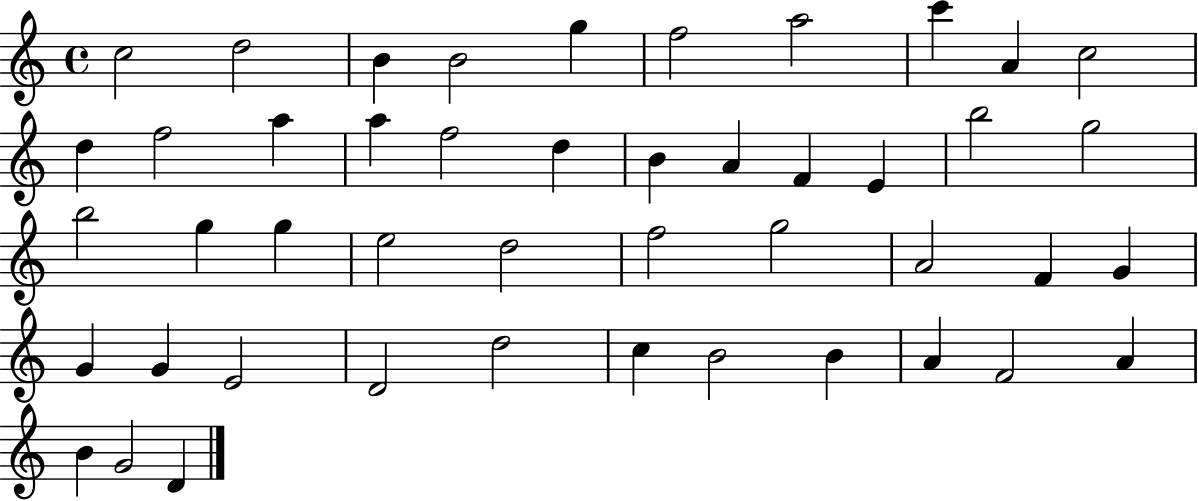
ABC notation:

X:1
T:
M:C
L:1/8
K:C
c4 d4 | B2 B4 g2 | f4 a4 | c'2 A2 c4 |
d2 f4 a2 | a2 f4 d2 | B2 A2 F2 E2 | b4 g4 |
b4 g2 g2 | e4 d4 | f4 g4 | A4 F2 G2 |
G2 G2 E4 | D4 d4 | c2 B4 B2 | A2 F4 A2 |
B2 G4 D2 |]